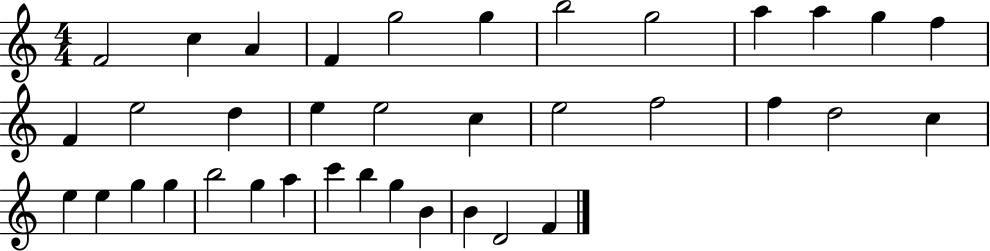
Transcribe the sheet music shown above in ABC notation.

X:1
T:
M:4/4
L:1/8
K:C
F4 c2 A2 | F2 g4 g2 | b4 g4 | a2 a2 g2 f2 |
F2 e4 d2 | e2 e4 c2 | e4 f4 | f2 d4 c2 |
e2 e2 g2 g2 | b4 g2 a2 | c'2 b2 g2 B2 | B2 D4 F2 |]